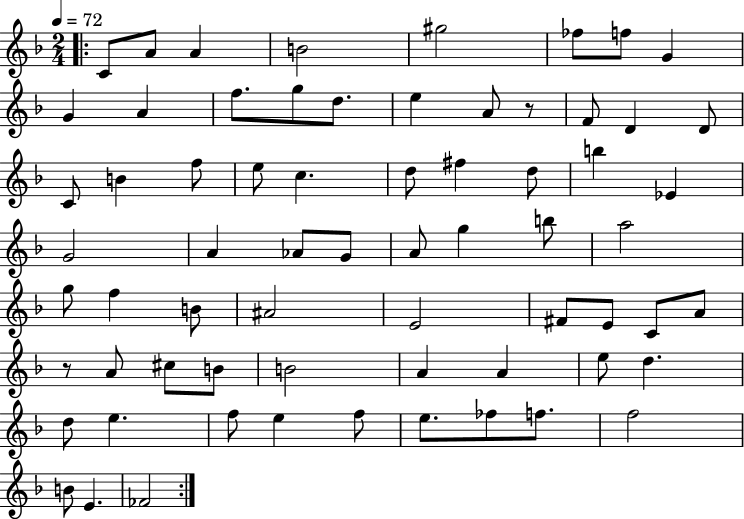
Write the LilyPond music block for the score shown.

{
  \clef treble
  \numericTimeSignature
  \time 2/4
  \key f \major
  \tempo 4 = 72
  \repeat volta 2 { \bar ".|:" c'8 a'8 a'4 | b'2 | gis''2 | fes''8 f''8 g'4 | \break g'4 a'4 | f''8. g''8 d''8. | e''4 a'8 r8 | f'8 d'4 d'8 | \break c'8 b'4 f''8 | e''8 c''4. | d''8 fis''4 d''8 | b''4 ees'4 | \break g'2 | a'4 aes'8 g'8 | a'8 g''4 b''8 | a''2 | \break g''8 f''4 b'8 | ais'2 | e'2 | fis'8 e'8 c'8 a'8 | \break r8 a'8 cis''8 b'8 | b'2 | a'4 a'4 | e''8 d''4. | \break d''8 e''4. | f''8 e''4 f''8 | e''8. fes''8 f''8. | f''2 | \break b'8 e'4. | fes'2 | }
}